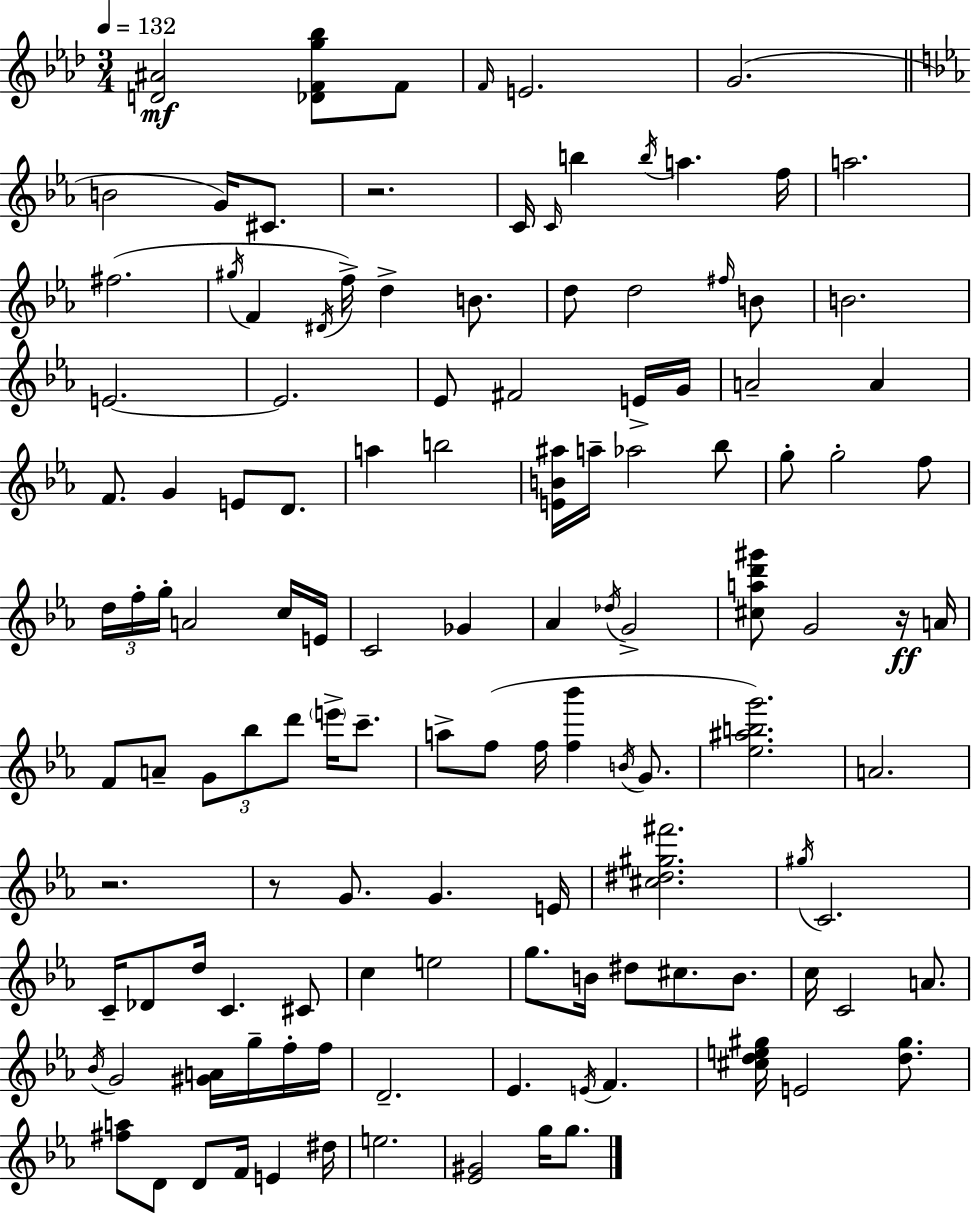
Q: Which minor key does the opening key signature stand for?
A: F minor